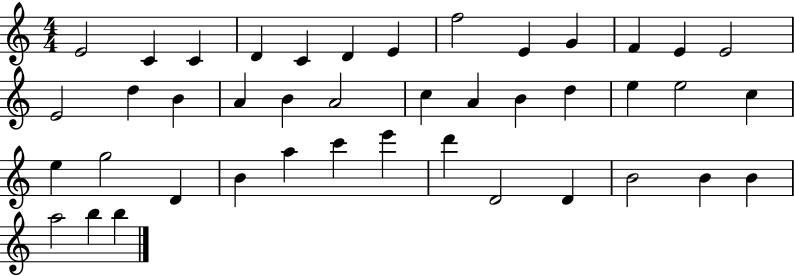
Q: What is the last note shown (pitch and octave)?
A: B5